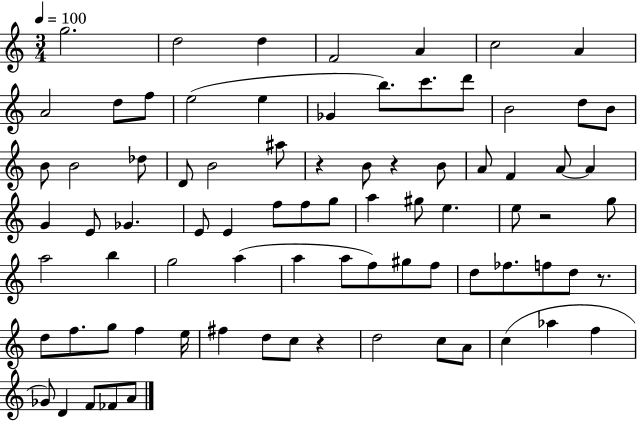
X:1
T:
M:3/4
L:1/8
Q:1/4=100
K:C
g6 | d4 d2 | F4 A2 | c4 A2 |
A4 d f | (e4 e2 | _G2 b3/2) c'3/2 d' | B4 d B |
B B4 _d | D B4 ^a | z2 B z2 B | A F2 A- A2 |
G2 E _G3 | E E2 f f g | a2 ^g e3 | e z4 g |
a4 b2 | g4 (a2 | a2 a f) ^g f | d _f3/2 =f d z3/2 |
d f3/2 g f2 e/2 | ^f2 d c z2 | d4 c A | (c2 _a2 f2 |
_G) D2 F _F A |]